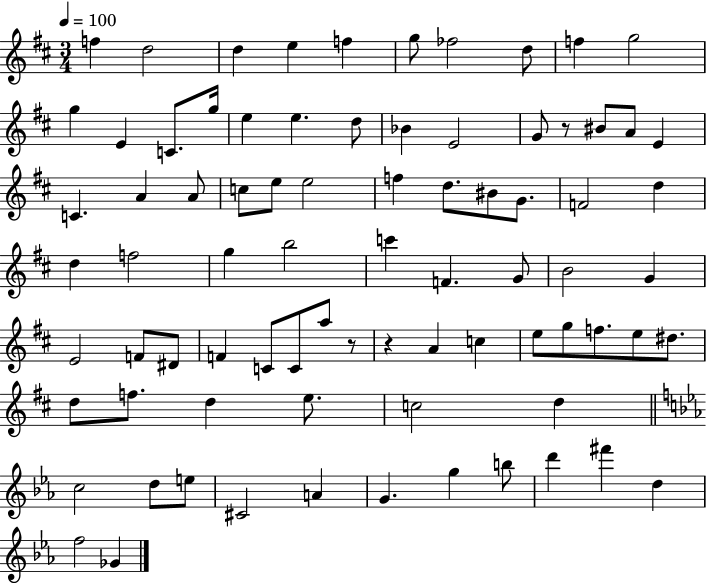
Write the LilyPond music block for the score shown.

{
  \clef treble
  \numericTimeSignature
  \time 3/4
  \key d \major
  \tempo 4 = 100
  f''4 d''2 | d''4 e''4 f''4 | g''8 fes''2 d''8 | f''4 g''2 | \break g''4 e'4 c'8. g''16 | e''4 e''4. d''8 | bes'4 e'2 | g'8 r8 bis'8 a'8 e'4 | \break c'4. a'4 a'8 | c''8 e''8 e''2 | f''4 d''8. bis'8 g'8. | f'2 d''4 | \break d''4 f''2 | g''4 b''2 | c'''4 f'4. g'8 | b'2 g'4 | \break e'2 f'8 dis'8 | f'4 c'8 c'8 a''8 r8 | r4 a'4 c''4 | e''8 g''8 f''8. e''8 dis''8. | \break d''8 f''8. d''4 e''8. | c''2 d''4 | \bar "||" \break \key c \minor c''2 d''8 e''8 | cis'2 a'4 | g'4. g''4 b''8 | d'''4 fis'''4 d''4 | \break f''2 ges'4 | \bar "|."
}